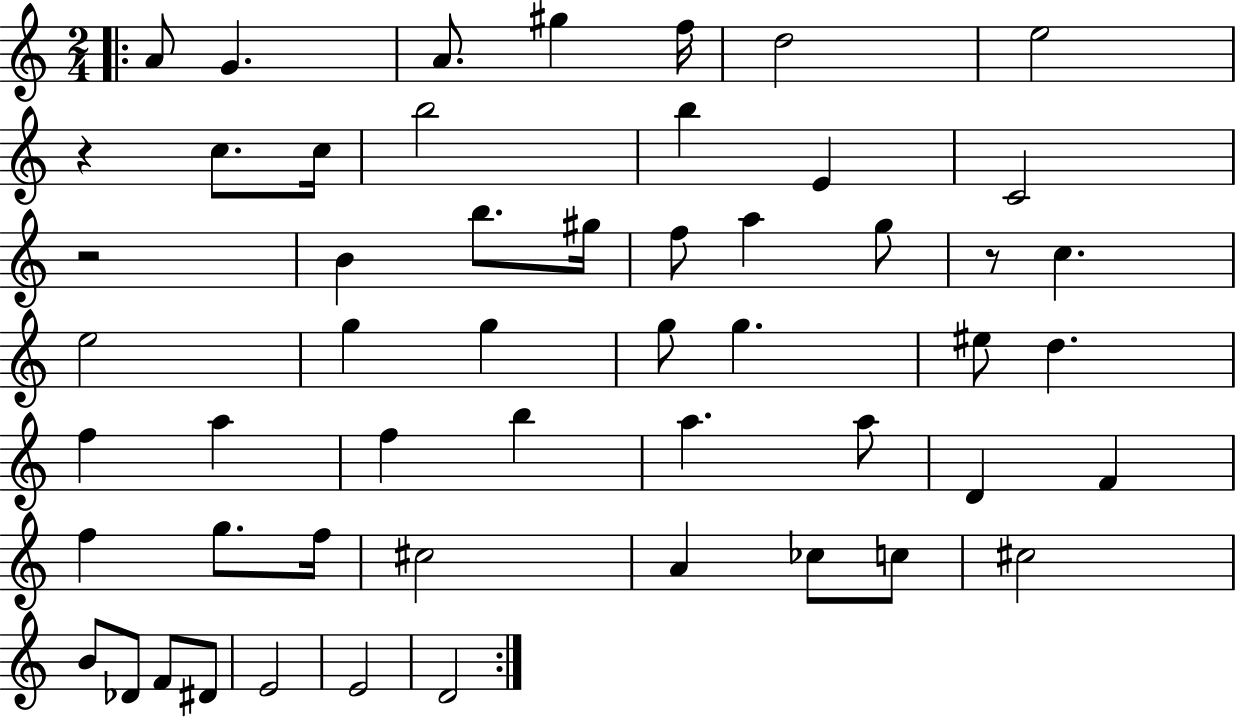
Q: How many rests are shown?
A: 3